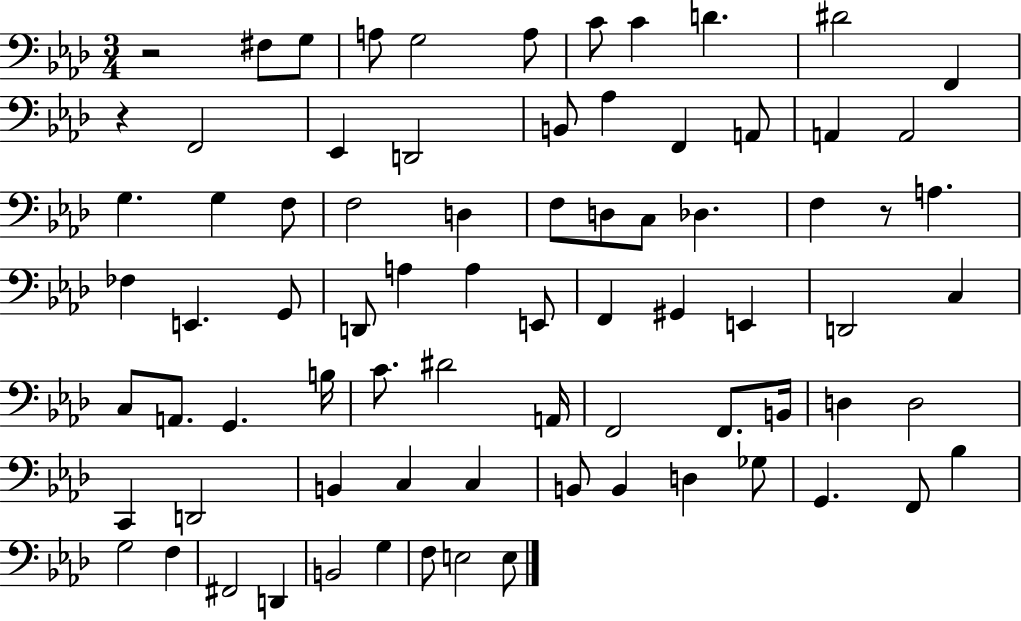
X:1
T:
M:3/4
L:1/8
K:Ab clef=bass
z4 ^F, G, | =A, G,4 =A, | C C2 =D3 | ^D4 F,,2 |
z2 F,,4 | E,,2 =D,,4 | =B,, A,2 F,,2 =A,, | =A,,2 =A,,4 |
G,3 G,2 F, | F,4 =D,2 | F, =D, C, _D,3 | F,2 z =A,3 |
_F,2 =E,,3 G,, | =D,, =A,2 =A,2 =E,, | F,,2 ^G,,2 =E,,2 | =D,,4 C,2 |
C, =A,,3/2 G,,3 =B,/2 | C3/2 ^D4 =A,,/2 | F,,4 F,,3/2 =B,,/2 | =D,2 =D,4 |
C,,2 =D,,4 | =B,,2 C,2 C,2 | =B,, =B,,2 =D,2 _G, | G,,3 F,, B,2 |
G,4 F,2 | ^F,,4 =D,,2 | =B,,4 G,2 | F, =E,4 =E, |]